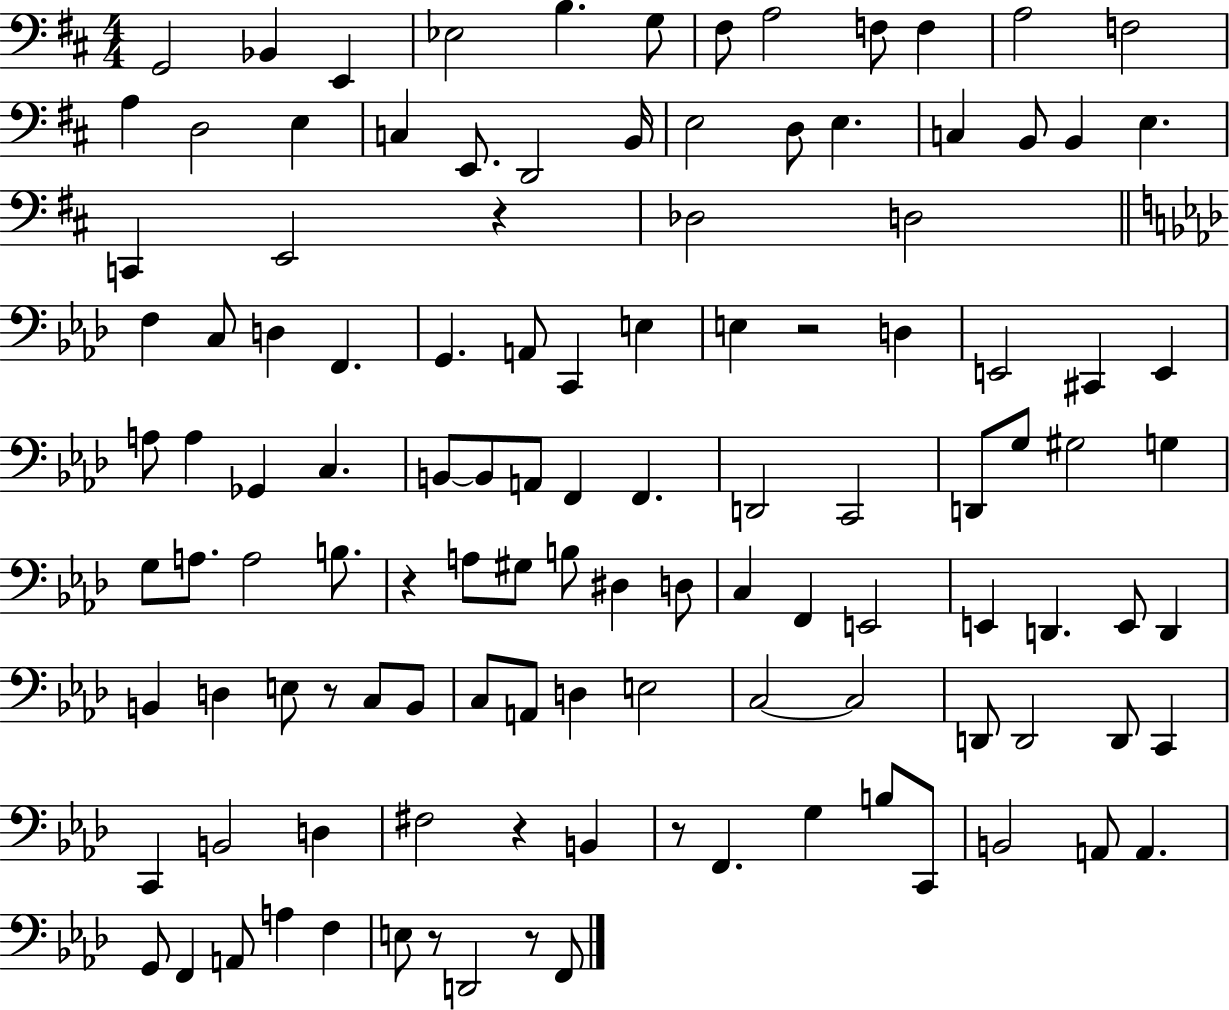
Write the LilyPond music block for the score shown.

{
  \clef bass
  \numericTimeSignature
  \time 4/4
  \key d \major
  g,2 bes,4 e,4 | ees2 b4. g8 | fis8 a2 f8 f4 | a2 f2 | \break a4 d2 e4 | c4 e,8. d,2 b,16 | e2 d8 e4. | c4 b,8 b,4 e4. | \break c,4 e,2 r4 | des2 d2 | \bar "||" \break \key aes \major f4 c8 d4 f,4. | g,4. a,8 c,4 e4 | e4 r2 d4 | e,2 cis,4 e,4 | \break a8 a4 ges,4 c4. | b,8~ b,8 a,8 f,4 f,4. | d,2 c,2 | d,8 g8 gis2 g4 | \break g8 a8. a2 b8. | r4 a8 gis8 b8 dis4 d8 | c4 f,4 e,2 | e,4 d,4. e,8 d,4 | \break b,4 d4 e8 r8 c8 b,8 | c8 a,8 d4 e2 | c2~ c2 | d,8 d,2 d,8 c,4 | \break c,4 b,2 d4 | fis2 r4 b,4 | r8 f,4. g4 b8 c,8 | b,2 a,8 a,4. | \break g,8 f,4 a,8 a4 f4 | e8 r8 d,2 r8 f,8 | \bar "|."
}